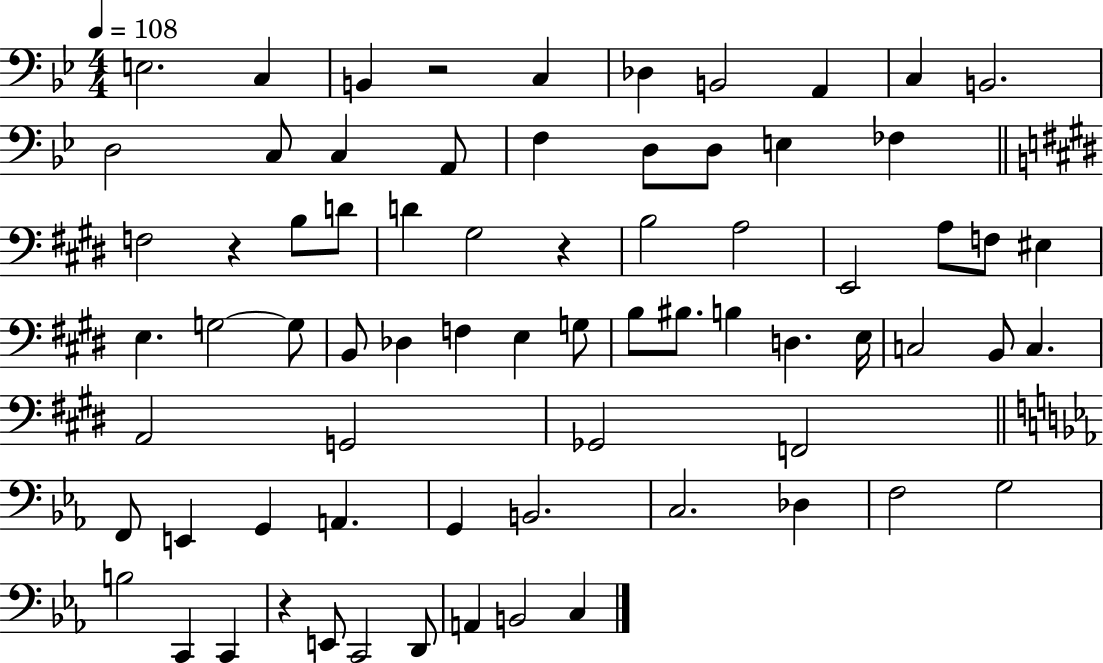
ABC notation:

X:1
T:
M:4/4
L:1/8
Q:1/4=108
K:Bb clef=bass
=E,6 C,2 | =B,,2 z4 C,2 | _D,2 =B,,4 A,,2 | C,2 =B,,6 |
D,4 C, C,2 A,, | F,2 D, D, =E,2 _F,2 ||
K:E clef=bass
=F,4 z2 B, =D | =D2 G,4 z2 | B,4 A,4 | E,,4 A, =F, ^E,2 |
E,3 =G,4- =G, | B,, _D,2 =F,2 E,2 =G, | B, ^B,3/2 =B,2 =D,3 E,/2 | =C,4 B,, =C,3 |
A,,4 =G,,4 | _G,,4 =F,,4 ||
K:Cm clef=bass
F,, =E,,2 G,,2 =A,,3 | G,,2 =B,,6 | C,6 _D,2 | F,4 G,4 |
=B,4 C,,2 C,,2 | z2 =E,, C,,4 D,, | =A,,2 =B,,4 C,2 |]